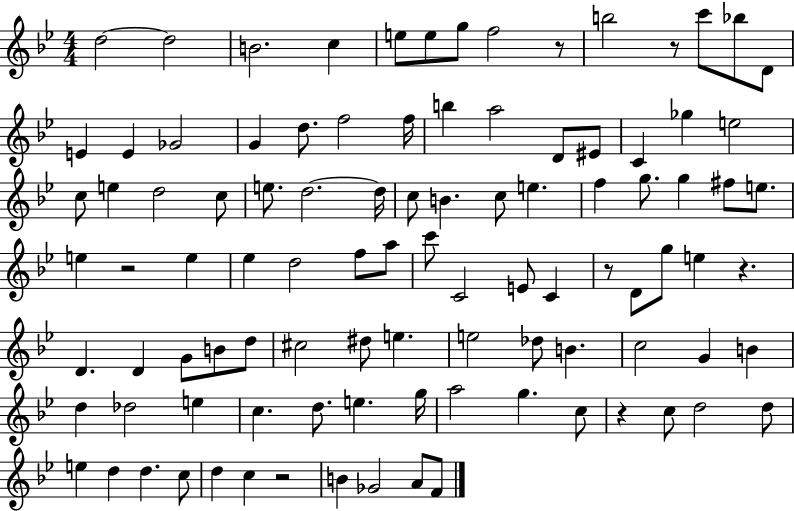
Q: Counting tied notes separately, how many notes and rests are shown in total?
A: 99